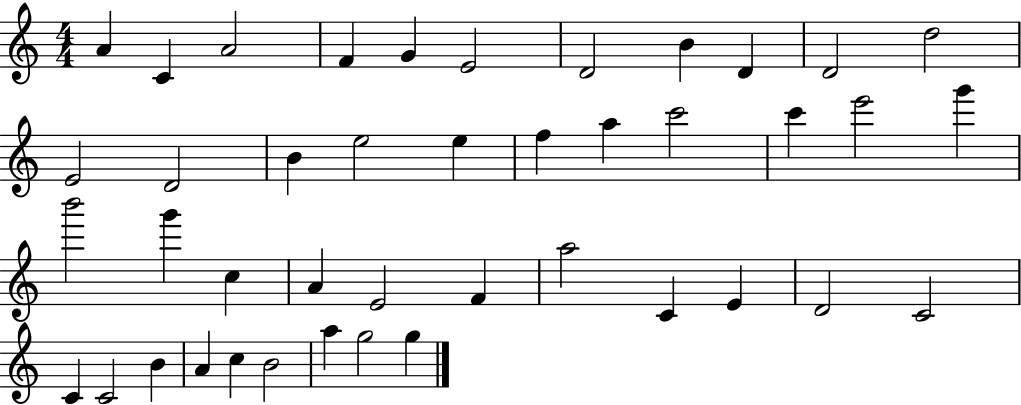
X:1
T:
M:4/4
L:1/8
K:C
A2 C2 A4 | F2 G2 E4 | D4 B2 D2 | D4 d4 |
E4 D4 | B2 e4 e2 | f2 a2 c'4 | c'2 e'4 g'2 |
b'4 g'2 c2 | A2 E4 F2 | a4 C2 E2 | D4 C4 |
C2 C4 B2 | A2 c2 B4 | a2 g4 g2 |]